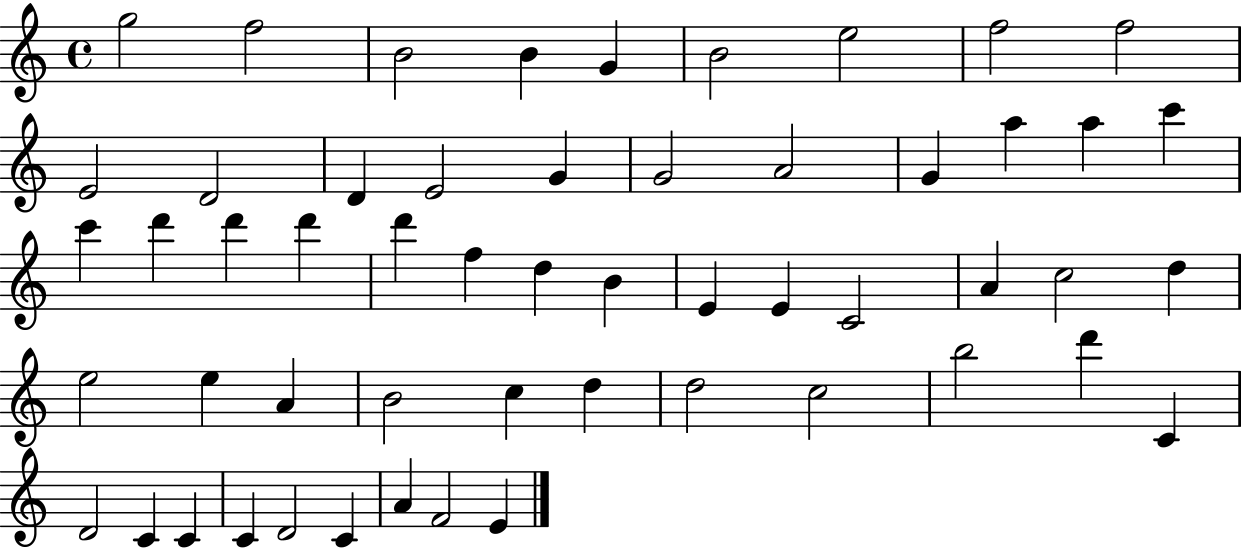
G5/h F5/h B4/h B4/q G4/q B4/h E5/h F5/h F5/h E4/h D4/h D4/q E4/h G4/q G4/h A4/h G4/q A5/q A5/q C6/q C6/q D6/q D6/q D6/q D6/q F5/q D5/q B4/q E4/q E4/q C4/h A4/q C5/h D5/q E5/h E5/q A4/q B4/h C5/q D5/q D5/h C5/h B5/h D6/q C4/q D4/h C4/q C4/q C4/q D4/h C4/q A4/q F4/h E4/q